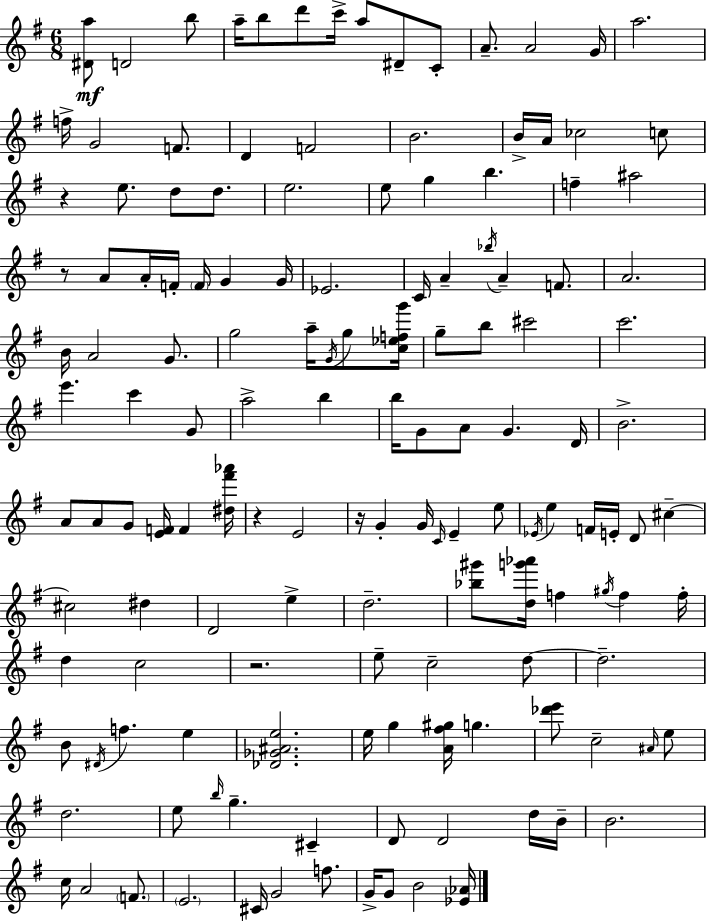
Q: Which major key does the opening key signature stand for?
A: G major